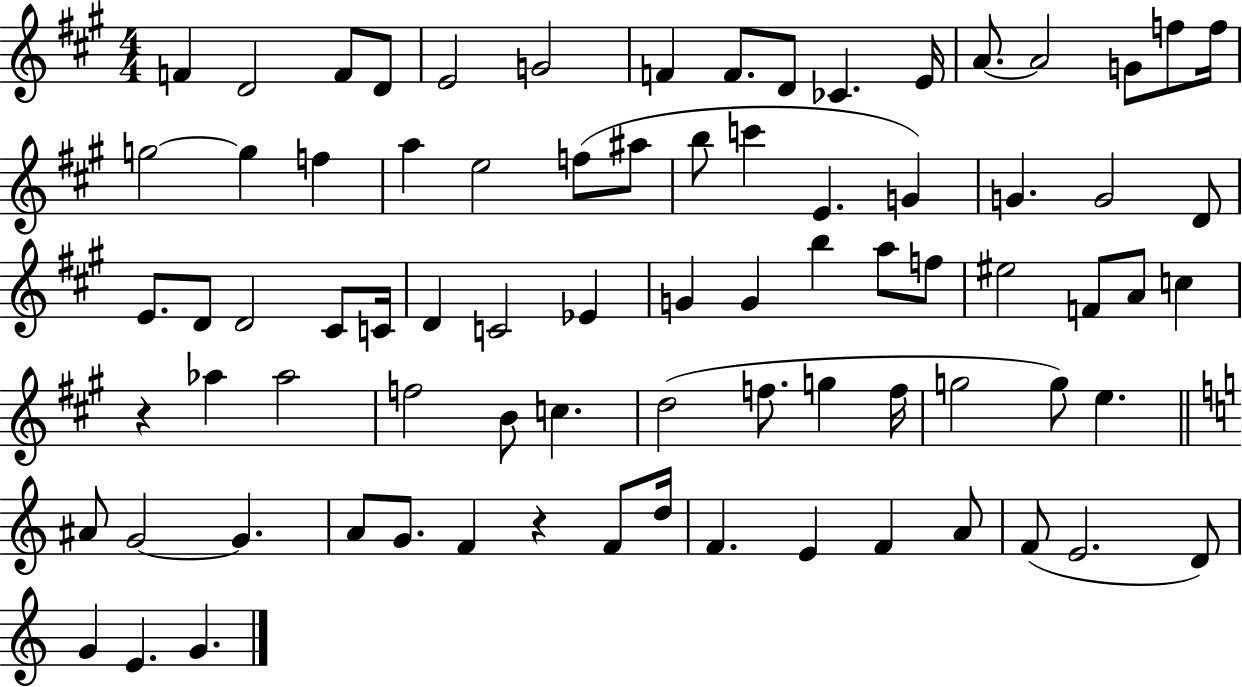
X:1
T:
M:4/4
L:1/8
K:A
=F2 D4 =F D | E4 =G4 | =F2 =F3/2 D _C3 E/2 | A3/2- A4 =G =f =f/2 |
=g4- =g2 =f2 | a2 e4 (=f ^a | b =c'2 E3 =G2) | =G3 =G4 D |
E3/2 D D4 C =C/2 | D2 =C4 _E2 | =G2 =G2 b2 a =f | ^e4 =F A =c2 |
z2 _a2 _a4 | =f4 B =c3 | (d4 =f3/2 =g2 =f/2 | =g4 =g) e3 ||
K:C
^A G4- G3 | A G3/2 F2 z2 F d/2 | F3 E2 F2 A | (F E6 D) |
G2 E3 G3 |]